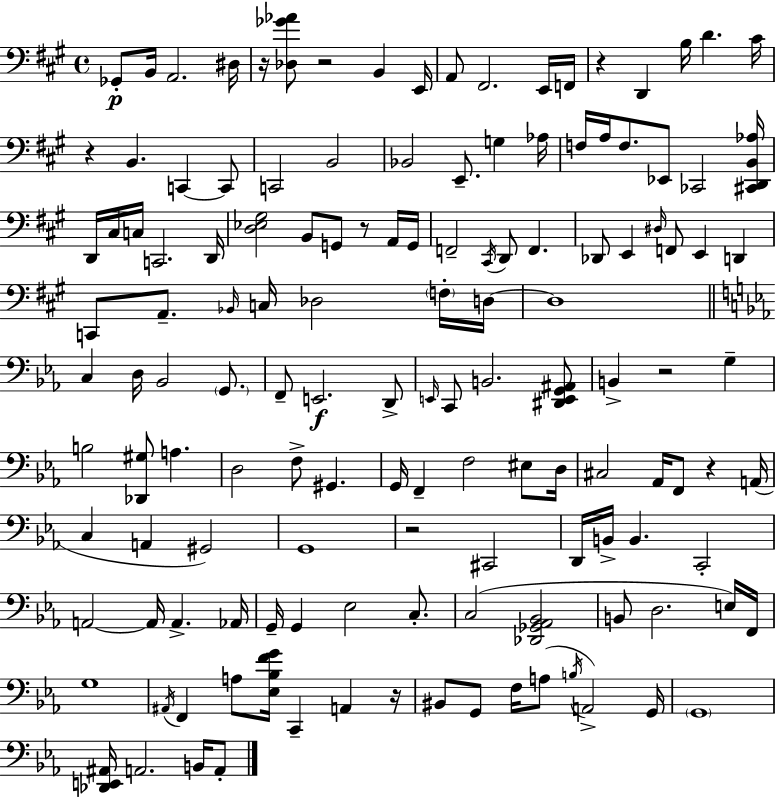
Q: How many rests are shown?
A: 9